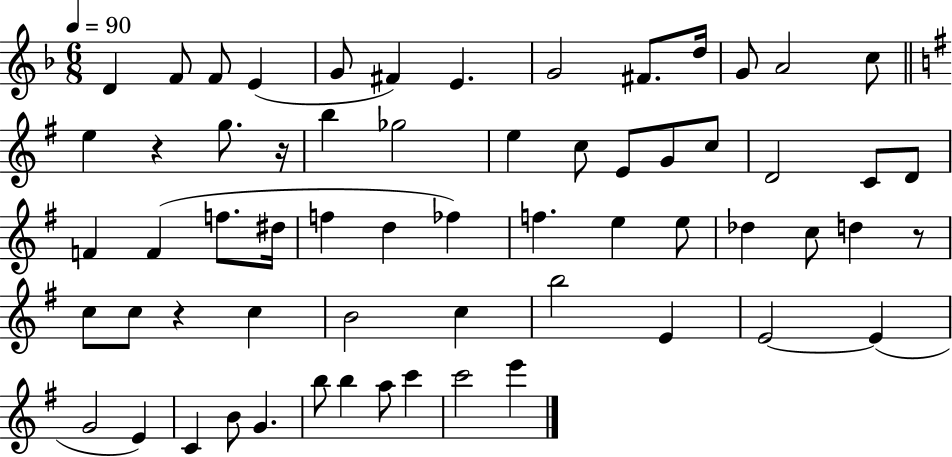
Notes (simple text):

D4/q F4/e F4/e E4/q G4/e F#4/q E4/q. G4/h F#4/e. D5/s G4/e A4/h C5/e E5/q R/q G5/e. R/s B5/q Gb5/h E5/q C5/e E4/e G4/e C5/e D4/h C4/e D4/e F4/q F4/q F5/e. D#5/s F5/q D5/q Fb5/q F5/q. E5/q E5/e Db5/q C5/e D5/q R/e C5/e C5/e R/q C5/q B4/h C5/q B5/h E4/q E4/h E4/q G4/h E4/q C4/q B4/e G4/q. B5/e B5/q A5/e C6/q C6/h E6/q